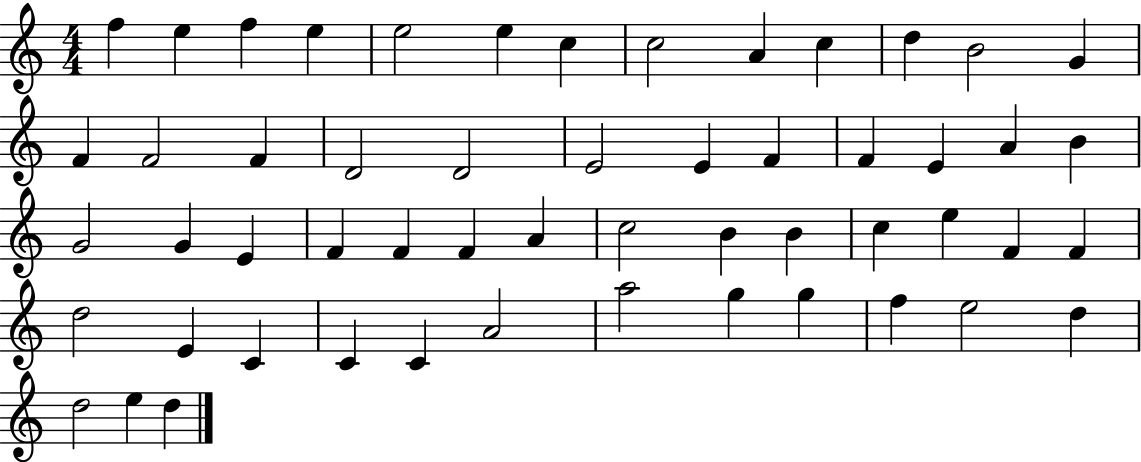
{
  \clef treble
  \numericTimeSignature
  \time 4/4
  \key c \major
  f''4 e''4 f''4 e''4 | e''2 e''4 c''4 | c''2 a'4 c''4 | d''4 b'2 g'4 | \break f'4 f'2 f'4 | d'2 d'2 | e'2 e'4 f'4 | f'4 e'4 a'4 b'4 | \break g'2 g'4 e'4 | f'4 f'4 f'4 a'4 | c''2 b'4 b'4 | c''4 e''4 f'4 f'4 | \break d''2 e'4 c'4 | c'4 c'4 a'2 | a''2 g''4 g''4 | f''4 e''2 d''4 | \break d''2 e''4 d''4 | \bar "|."
}